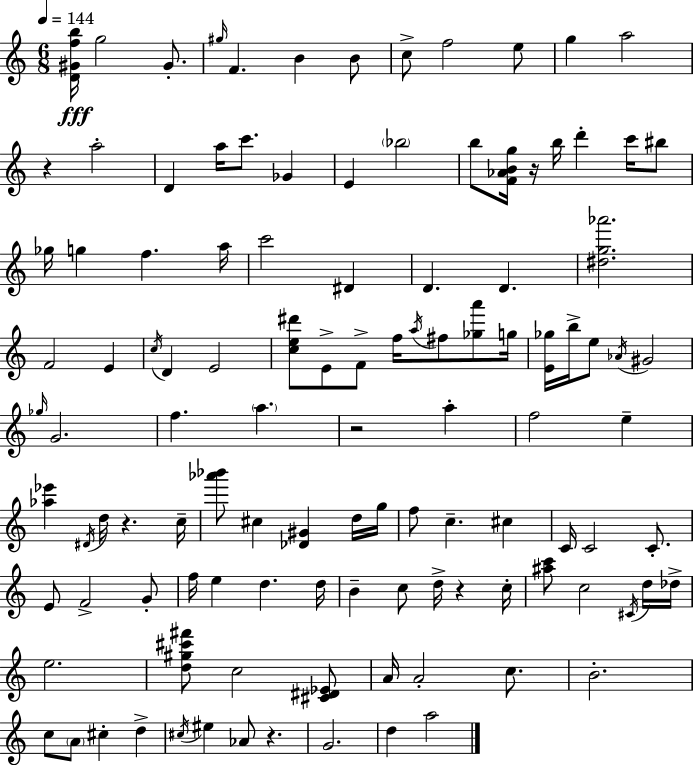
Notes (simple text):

[D4,G#4,F5,B5]/s G5/h G#4/e. {G#5/s} F4/q. B4/q B4/e C5/e F5/h E5/e G5/q A5/h R/q A5/h D4/q A5/s C6/e. Gb4/q E4/q Bb5/h B5/e [F4,Ab4,B4,G5]/s R/s B5/s D6/q C6/s B#5/e Gb5/s G5/q F5/q. A5/s C6/h D#4/q D4/q. D4/q. [D#5,G5,Ab6]/h. F4/h E4/q {C5/s} D4/q E4/h [C5,E5,D#6]/e E4/e F4/e F5/s {A5/s} F#5/e [Gb5,A6]/e G5/s [E4,Gb5]/s B5/s E5/e {Ab4/s} G#4/h {Gb5/s} G4/h. F5/q. A5/q. R/h A5/q F5/h E5/q [Ab5,Eb6]/q {D#4/s} D5/s R/q. C5/s [Ab6,Bb6]/e C#5/q [Db4,G#4]/q D5/s G5/s F5/e C5/q. C#5/q C4/s C4/h C4/e. E4/e F4/h G4/e F5/s E5/q D5/q. D5/s B4/q C5/e D5/s R/q C5/s [A#5,C6]/e C5/h {C#4/s} D5/s Db5/s E5/h. [D5,G#5,C#6,F#6]/e C5/h [C#4,D#4,Eb4]/e A4/s A4/h C5/e. B4/h. C5/e A4/e C#5/q D5/q {C#5/s} E#5/q Ab4/e R/q. G4/h. D5/q A5/h